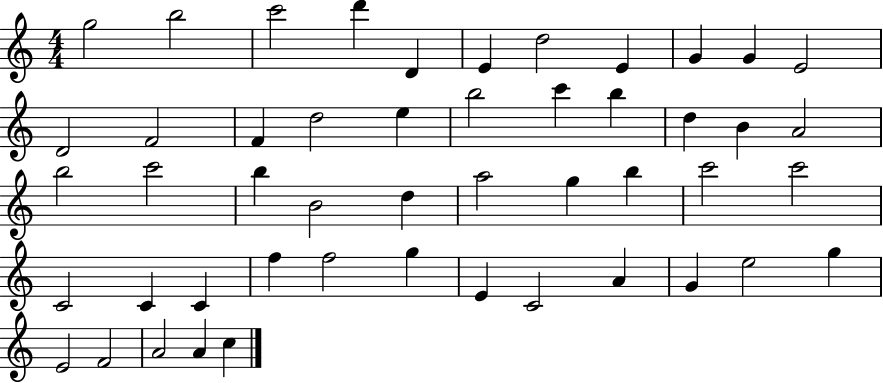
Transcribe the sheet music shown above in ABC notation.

X:1
T:
M:4/4
L:1/8
K:C
g4 b4 | c'4 d'2 D2 | E2 d4 E2 | G2 G2 E4 |
D4 F4 | F2 d4 e2 | b4 c'2 b2 | d2 B2 A4 |
b4 c'4 | b2 B4 d2 | a4 g2 b2 | c'4 c'4 |
C4 C2 C2 | f2 f4 g2 | E2 C4 A2 | G2 e4 g2 |
E4 F4 | A4 A2 c2 |]